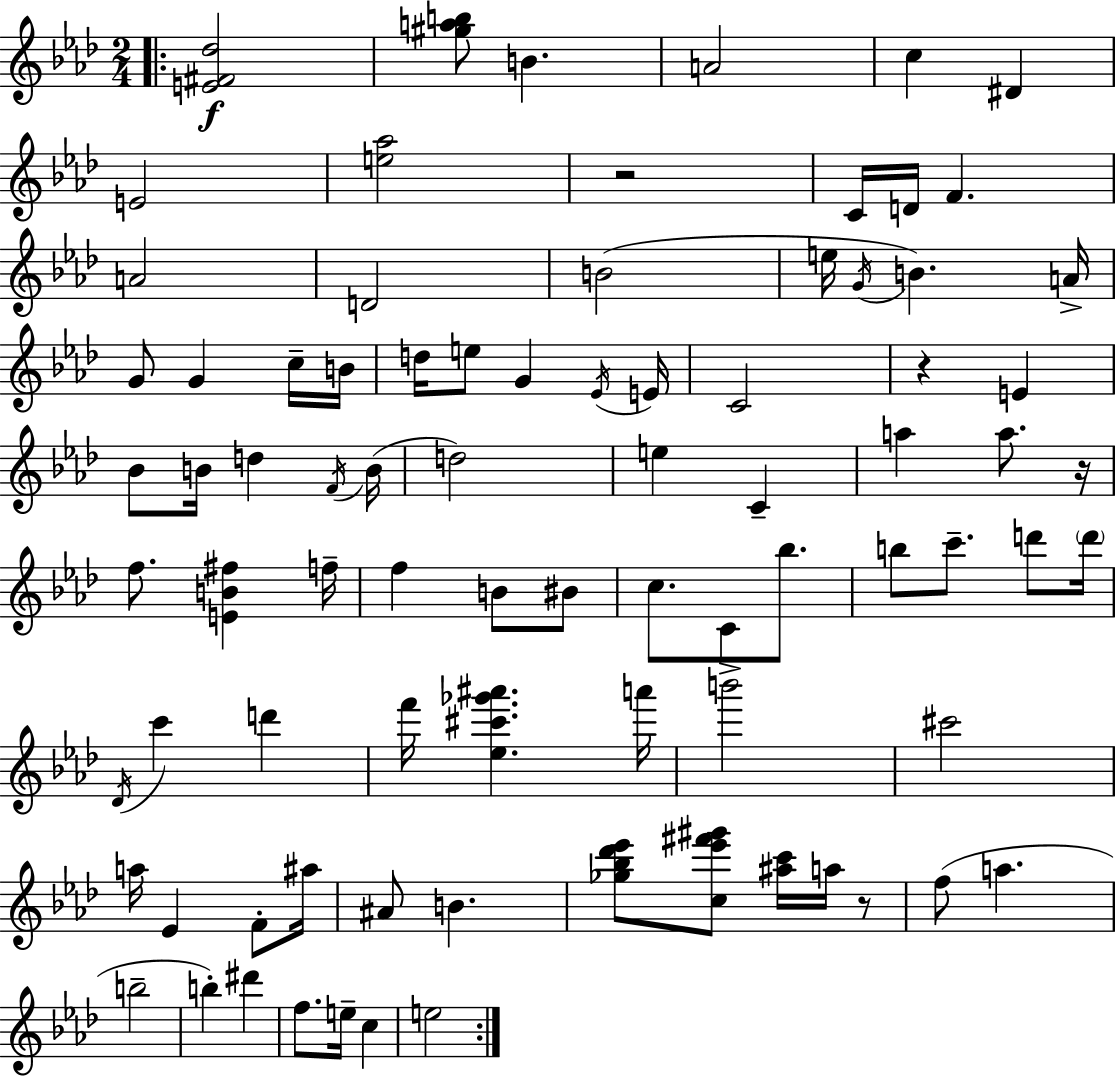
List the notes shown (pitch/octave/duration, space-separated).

[E4,F#4,Db5]/h [G#5,A5,B5]/e B4/q. A4/h C5/q D#4/q E4/h [E5,Ab5]/h R/h C4/s D4/s F4/q. A4/h D4/h B4/h E5/s {G4/s} B4/q. A4/s G4/e G4/q C5/s B4/s D5/s E5/e G4/q {Eb4/s} E4/s C4/h R/q E4/q Bb4/e B4/s D5/q {F4/s} B4/s D5/h E5/q C4/q A5/q A5/e. R/s F5/e. [E4,B4,F#5]/q F5/s F5/q B4/e B#4/e C5/e. C4/e Bb5/e. B5/e C6/e. D6/e D6/s {Db4/s} C6/q D6/q F6/s [Eb5,C#6,Gb6,A#6]/q. A6/s B6/h C#6/h A5/s Eb4/q F4/e A#5/s A#4/e B4/q. [Gb5,Bb5,Db6,Eb6]/e [C5,Eb6,F#6,G#6]/e [A#5,C6]/s A5/s R/e F5/e A5/q. B5/h B5/q D#6/q F5/e. E5/s C5/q E5/h